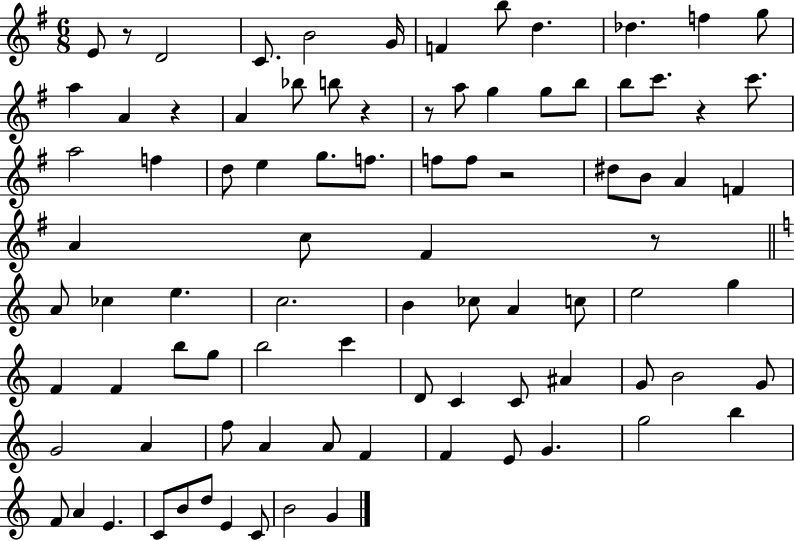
{
  \clef treble
  \numericTimeSignature
  \time 6/8
  \key g \major
  e'8 r8 d'2 | c'8. b'2 g'16 | f'4 b''8 d''4. | des''4. f''4 g''8 | \break a''4 a'4 r4 | a'4 bes''8 b''8 r4 | r8 a''8 g''4 g''8 b''8 | b''8 c'''8. r4 c'''8. | \break a''2 f''4 | d''8 e''4 g''8. f''8. | f''8 f''8 r2 | dis''8 b'8 a'4 f'4 | \break a'4 c''8 fis'4 r8 | \bar "||" \break \key a \minor a'8 ces''4 e''4. | c''2. | b'4 ces''8 a'4 c''8 | e''2 g''4 | \break f'4 f'4 b''8 g''8 | b''2 c'''4 | d'8 c'4 c'8 ais'4 | g'8 b'2 g'8 | \break g'2 a'4 | f''8 a'4 a'8 f'4 | f'4 e'8 g'4. | g''2 b''4 | \break f'8 a'4 e'4. | c'8 b'8 d''8 e'4 c'8 | b'2 g'4 | \bar "|."
}